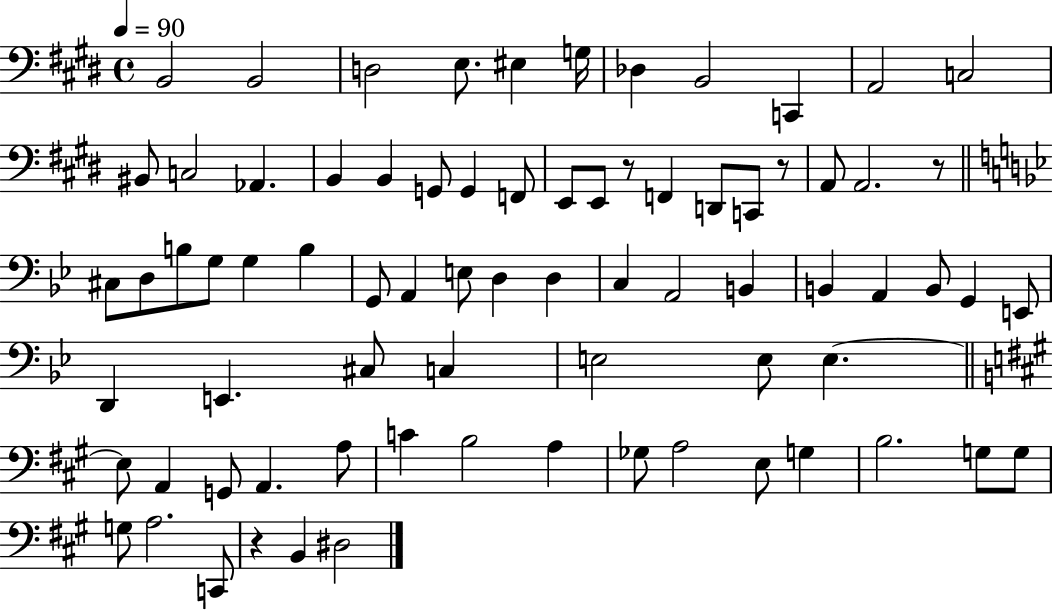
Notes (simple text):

B2/h B2/h D3/h E3/e. E#3/q G3/s Db3/q B2/h C2/q A2/h C3/h B#2/e C3/h Ab2/q. B2/q B2/q G2/e G2/q F2/e E2/e E2/e R/e F2/q D2/e C2/e R/e A2/e A2/h. R/e C#3/e D3/e B3/e G3/e G3/q B3/q G2/e A2/q E3/e D3/q D3/q C3/q A2/h B2/q B2/q A2/q B2/e G2/q E2/e D2/q E2/q. C#3/e C3/q E3/h E3/e E3/q. E3/e A2/q G2/e A2/q. A3/e C4/q B3/h A3/q Gb3/e A3/h E3/e G3/q B3/h. G3/e G3/e G3/e A3/h. C2/e R/q B2/q D#3/h